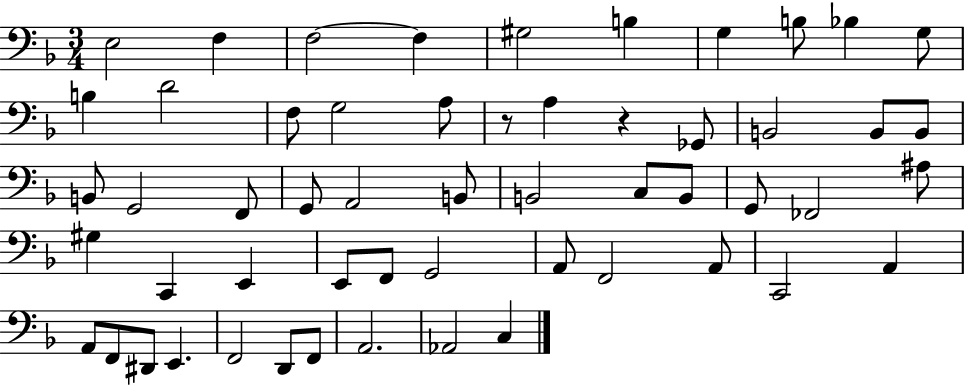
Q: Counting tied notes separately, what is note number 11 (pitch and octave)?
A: B3